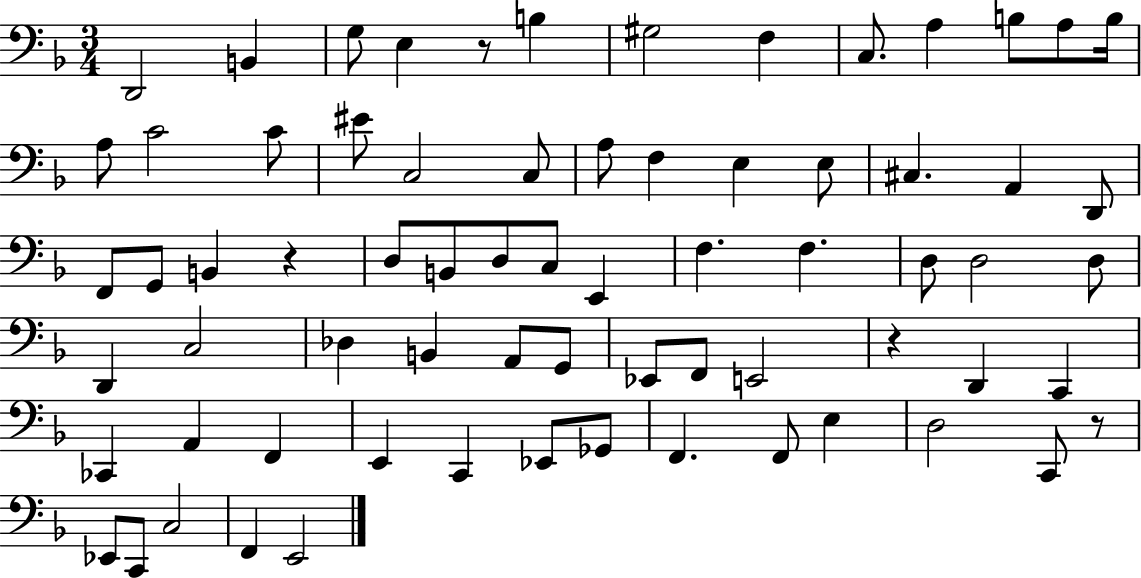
{
  \clef bass
  \numericTimeSignature
  \time 3/4
  \key f \major
  d,2 b,4 | g8 e4 r8 b4 | gis2 f4 | c8. a4 b8 a8 b16 | \break a8 c'2 c'8 | eis'8 c2 c8 | a8 f4 e4 e8 | cis4. a,4 d,8 | \break f,8 g,8 b,4 r4 | d8 b,8 d8 c8 e,4 | f4. f4. | d8 d2 d8 | \break d,4 c2 | des4 b,4 a,8 g,8 | ees,8 f,8 e,2 | r4 d,4 c,4 | \break ces,4 a,4 f,4 | e,4 c,4 ees,8 ges,8 | f,4. f,8 e4 | d2 c,8 r8 | \break ees,8 c,8 c2 | f,4 e,2 | \bar "|."
}